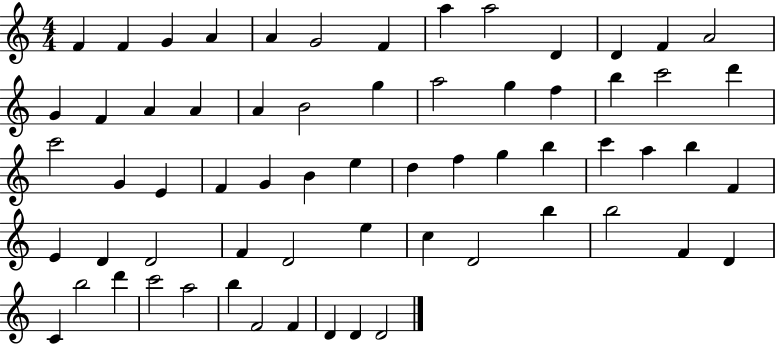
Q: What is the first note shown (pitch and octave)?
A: F4